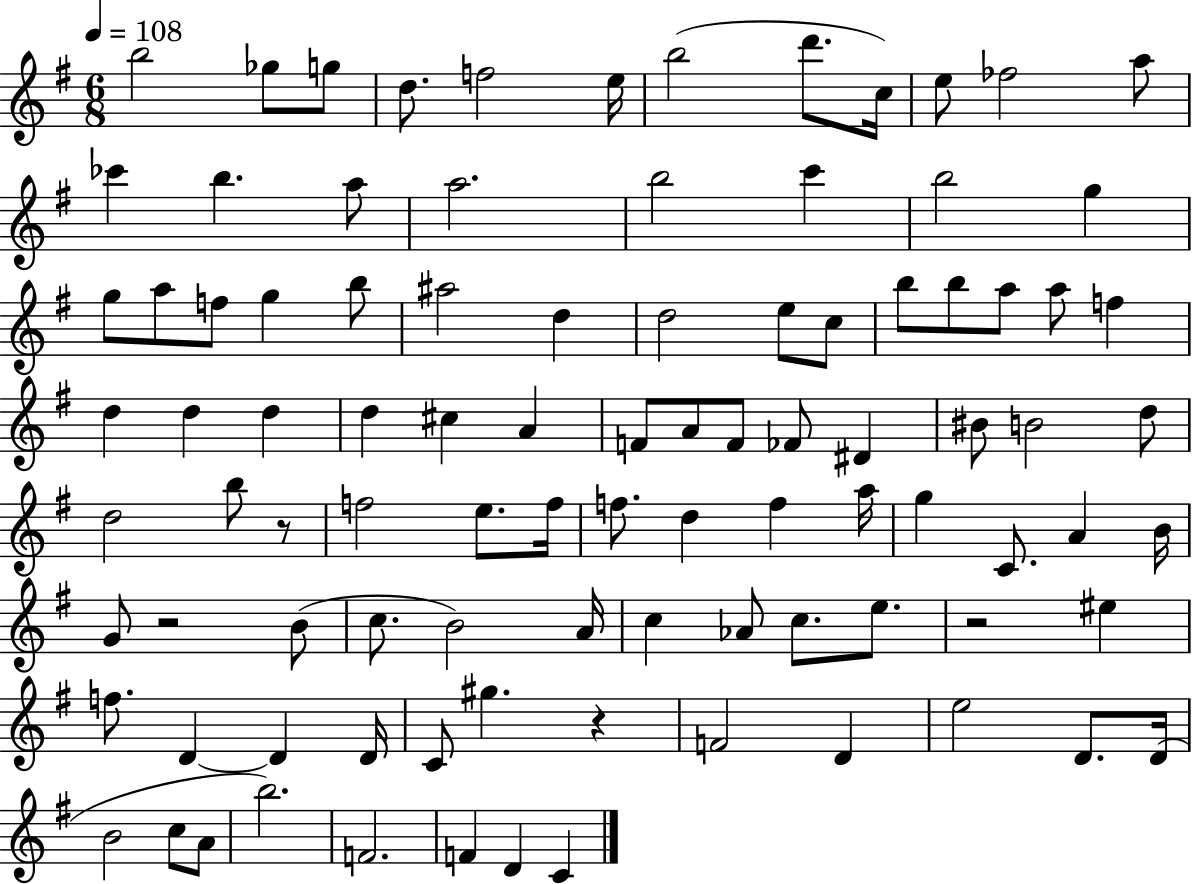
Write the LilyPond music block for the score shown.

{
  \clef treble
  \numericTimeSignature
  \time 6/8
  \key g \major
  \tempo 4 = 108
  b''2 ges''8 g''8 | d''8. f''2 e''16 | b''2( d'''8. c''16) | e''8 fes''2 a''8 | \break ces'''4 b''4. a''8 | a''2. | b''2 c'''4 | b''2 g''4 | \break g''8 a''8 f''8 g''4 b''8 | ais''2 d''4 | d''2 e''8 c''8 | b''8 b''8 a''8 a''8 f''4 | \break d''4 d''4 d''4 | d''4 cis''4 a'4 | f'8 a'8 f'8 fes'8 dis'4 | bis'8 b'2 d''8 | \break d''2 b''8 r8 | f''2 e''8. f''16 | f''8. d''4 f''4 a''16 | g''4 c'8. a'4 b'16 | \break g'8 r2 b'8( | c''8. b'2) a'16 | c''4 aes'8 c''8. e''8. | r2 eis''4 | \break f''8. d'4~ d'4 d'16 | c'8 gis''4. r4 | f'2 d'4 | e''2 d'8. d'16( | \break b'2 c''8 a'8 | b''2.) | f'2. | f'4 d'4 c'4 | \break \bar "|."
}